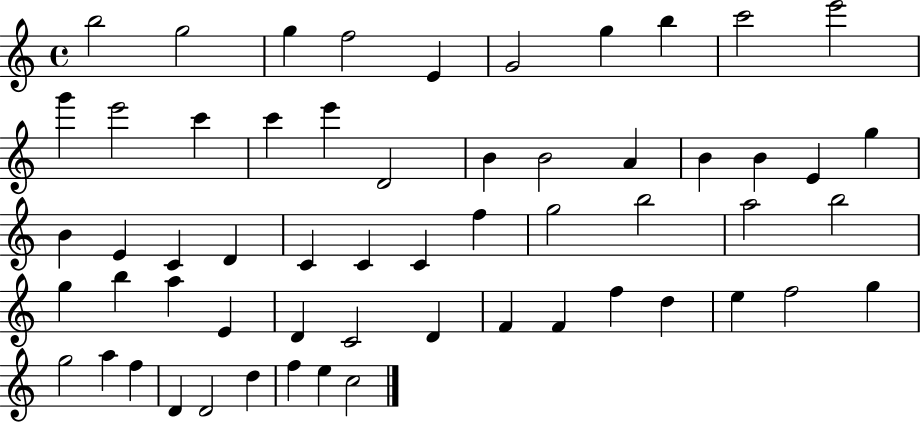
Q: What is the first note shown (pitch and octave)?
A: B5